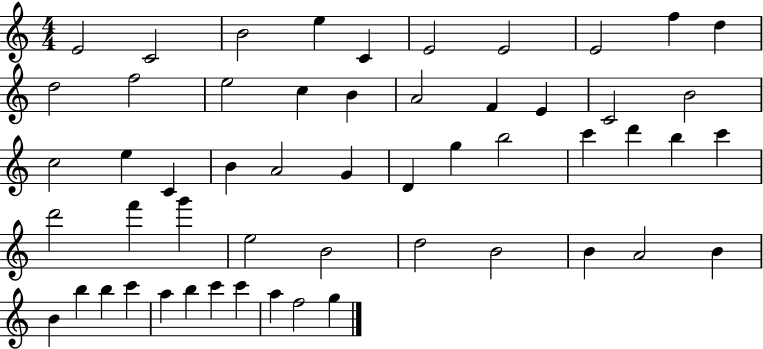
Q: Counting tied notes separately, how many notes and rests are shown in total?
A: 54